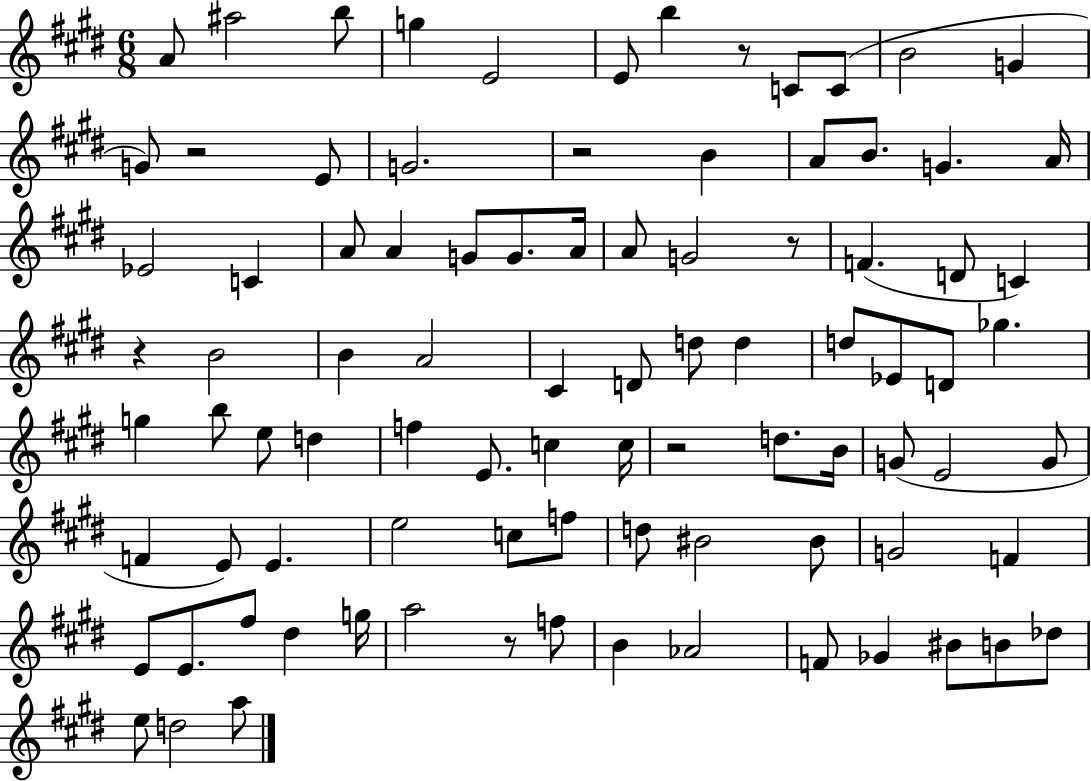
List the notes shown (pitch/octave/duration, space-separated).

A4/e A#5/h B5/e G5/q E4/h E4/e B5/q R/e C4/e C4/e B4/h G4/q G4/e R/h E4/e G4/h. R/h B4/q A4/e B4/e. G4/q. A4/s Eb4/h C4/q A4/e A4/q G4/e G4/e. A4/s A4/e G4/h R/e F4/q. D4/e C4/q R/q B4/h B4/q A4/h C#4/q D4/e D5/e D5/q D5/e Eb4/e D4/e Gb5/q. G5/q B5/e E5/e D5/q F5/q E4/e. C5/q C5/s R/h D5/e. B4/s G4/e E4/h G4/e F4/q E4/e E4/q. E5/h C5/e F5/e D5/e B#4/h B#4/e G4/h F4/q E4/e E4/e. F#5/e D#5/q G5/s A5/h R/e F5/e B4/q Ab4/h F4/e Gb4/q B#4/e B4/e Db5/e E5/e D5/h A5/e